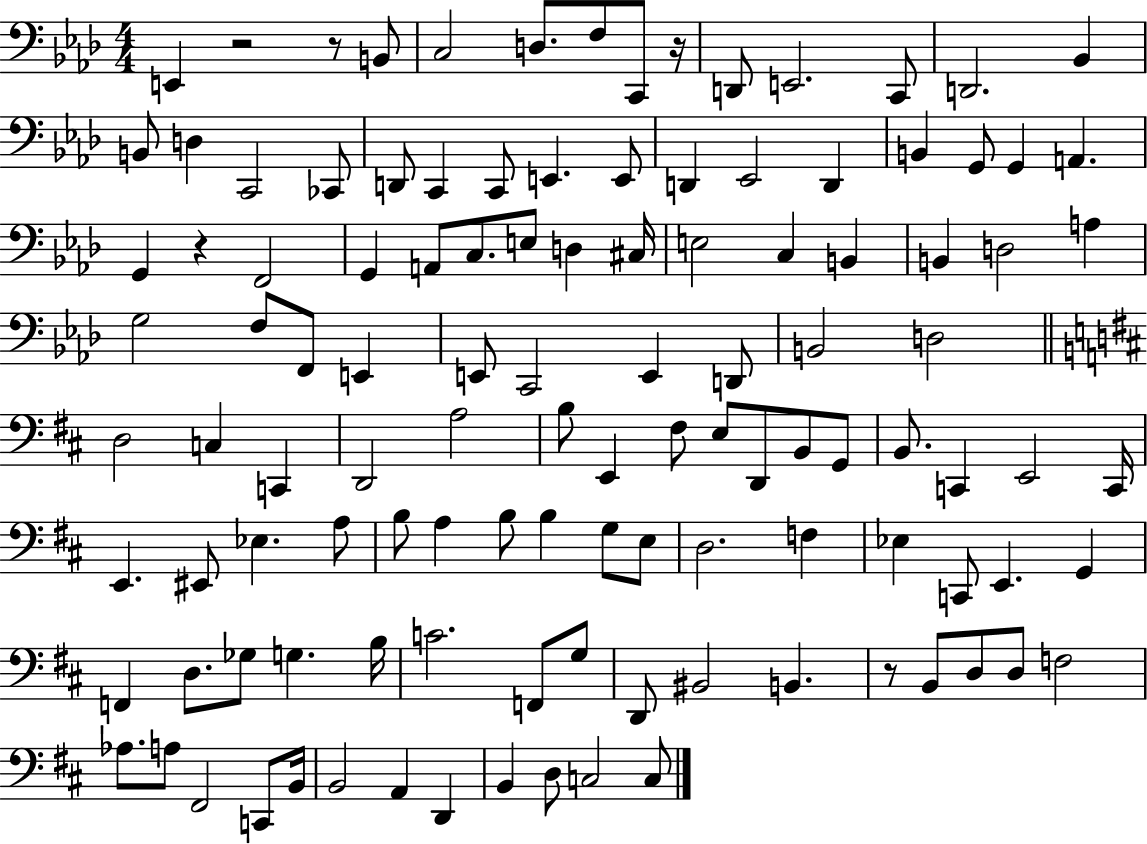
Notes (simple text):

E2/q R/h R/e B2/e C3/h D3/e. F3/e C2/e R/s D2/e E2/h. C2/e D2/h. Bb2/q B2/e D3/q C2/h Cb2/e D2/e C2/q C2/e E2/q. E2/e D2/q Eb2/h D2/q B2/q G2/e G2/q A2/q. G2/q R/q F2/h G2/q A2/e C3/e. E3/e D3/q C#3/s E3/h C3/q B2/q B2/q D3/h A3/q G3/h F3/e F2/e E2/q E2/e C2/h E2/q D2/e B2/h D3/h D3/h C3/q C2/q D2/h A3/h B3/e E2/q F#3/e E3/e D2/e B2/e G2/e B2/e. C2/q E2/h C2/s E2/q. E#2/e Eb3/q. A3/e B3/e A3/q B3/e B3/q G3/e E3/e D3/h. F3/q Eb3/q C2/e E2/q. G2/q F2/q D3/e. Gb3/e G3/q. B3/s C4/h. F2/e G3/e D2/e B#2/h B2/q. R/e B2/e D3/e D3/e F3/h Ab3/e. A3/e F#2/h C2/e B2/s B2/h A2/q D2/q B2/q D3/e C3/h C3/e